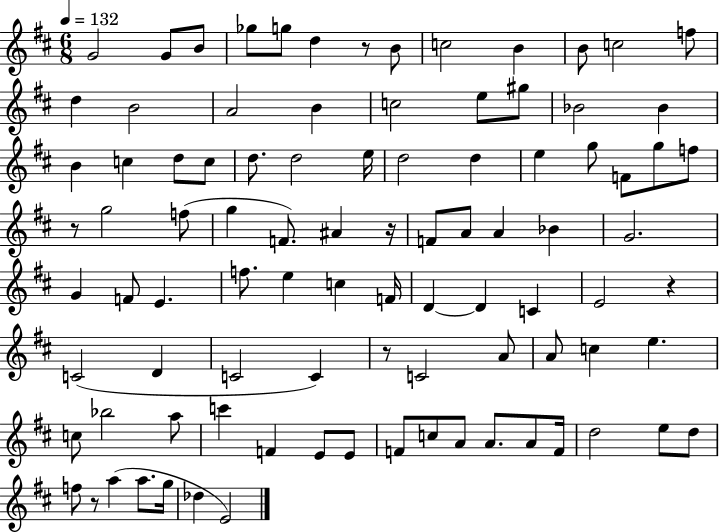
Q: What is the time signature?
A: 6/8